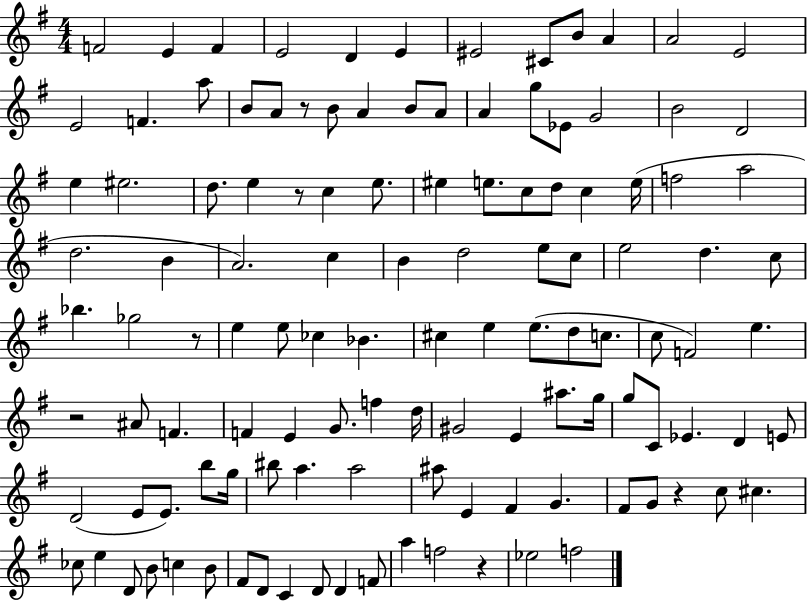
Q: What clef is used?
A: treble